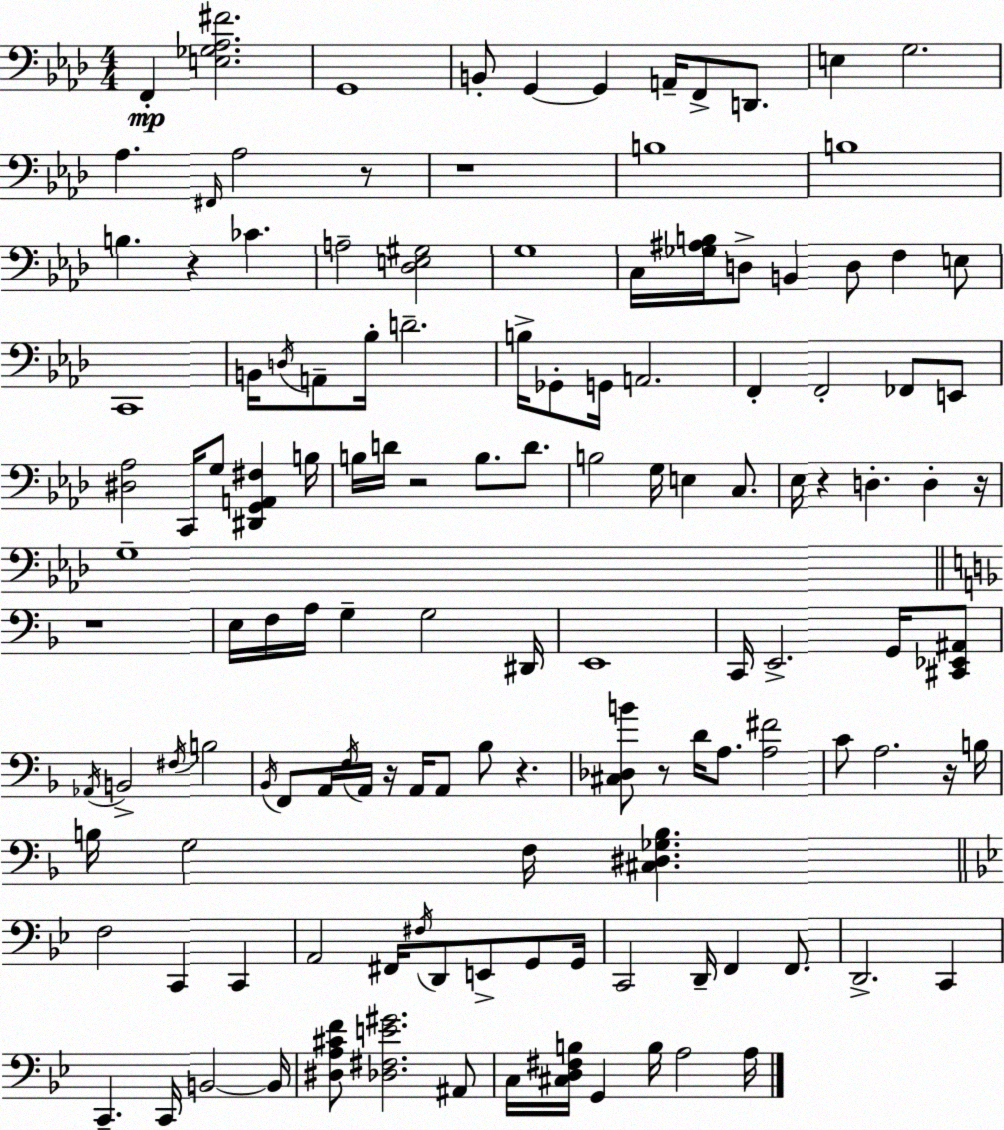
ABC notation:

X:1
T:
M:4/4
L:1/8
K:Fm clef=bass
!mp!.F,,2 [=E,_G,A,^F]6 | G,,8 | .=B,, G,,2- G,,2 !tenuto!=A,,/2 !accent!F,, =D,,3/2 | =E,2 G,6 |
A,3 {^F,,/2} A,4 z | z8 | =B,8 | =B,8 |
=B,3 z2 _C3 | !tenuto!=A,4 [D,=E,^G,]4 | G,8 | C,/2 [_G,^A,=B,]/2 !accent!=D, =B,,2 =D, F,2 =E, |
C,,8 | =B,,/2 {/=D,/2} !tenuto!=A,, ._B,/2 !tenuto!=D6 | !accent!=B,/2 ._G,, =G,,/2 =A,,6 | .F,,2 .F,,4 _F,, =E,, |
[^D,A,]4 C,,/2 G, [^D,,G,,=A,,^F,]2 =B,/2 | =B,/2 =D/2 z4 =B,3/2 =D3/2 | =B,4 G,/2 =E,2 C,3/2 | E,/2 z2 .=D,3 .=D,2 z/2 |
!tenuto!G,8 ||
K:F clef=bass
z8 | E,/2 F,/2 A,/2 !tenuto!G,2 G,4 ^D,,/2 | E,,8 | C,,/2 !accent!E,,6 G,,/2 [^C,,_E,,^A,,] |
{/_A,,/2} !accent!=B,,4 {/^F,/2} =B,4 | {/B,,/2} F,, A,,/2 {/F,/2} A,,/2 z/2 A,,/2 A,, B, z3 | [^C,_D,=B] z =D/2 A,3/2 [A,^F]4 | C A,6 z/2 =B,/2 |
=B,/2 G,4 F,/2 [^C,^D,_G,=B,]3 ||
K:Gm clef=bass
F,4 C,,2 C,,2 | A,,4 ^F,,/2 {/^F,/2} D,, !accent!=E,, G,, G,,/2 | C,,4 !tenuto!D,,/2 F,,2 F,,3/2 | !accent!D,,6 C,,2 |
!tenuto!C,,3 C,,/2 =B,,4- =B,,/2 | [^D,A,^CF] [_D,^F,=E^G]6 ^A,, | C,/2 [^C,D,^F,=B,]/2 G,,2 =B,/2 A,4 A,/2 |]